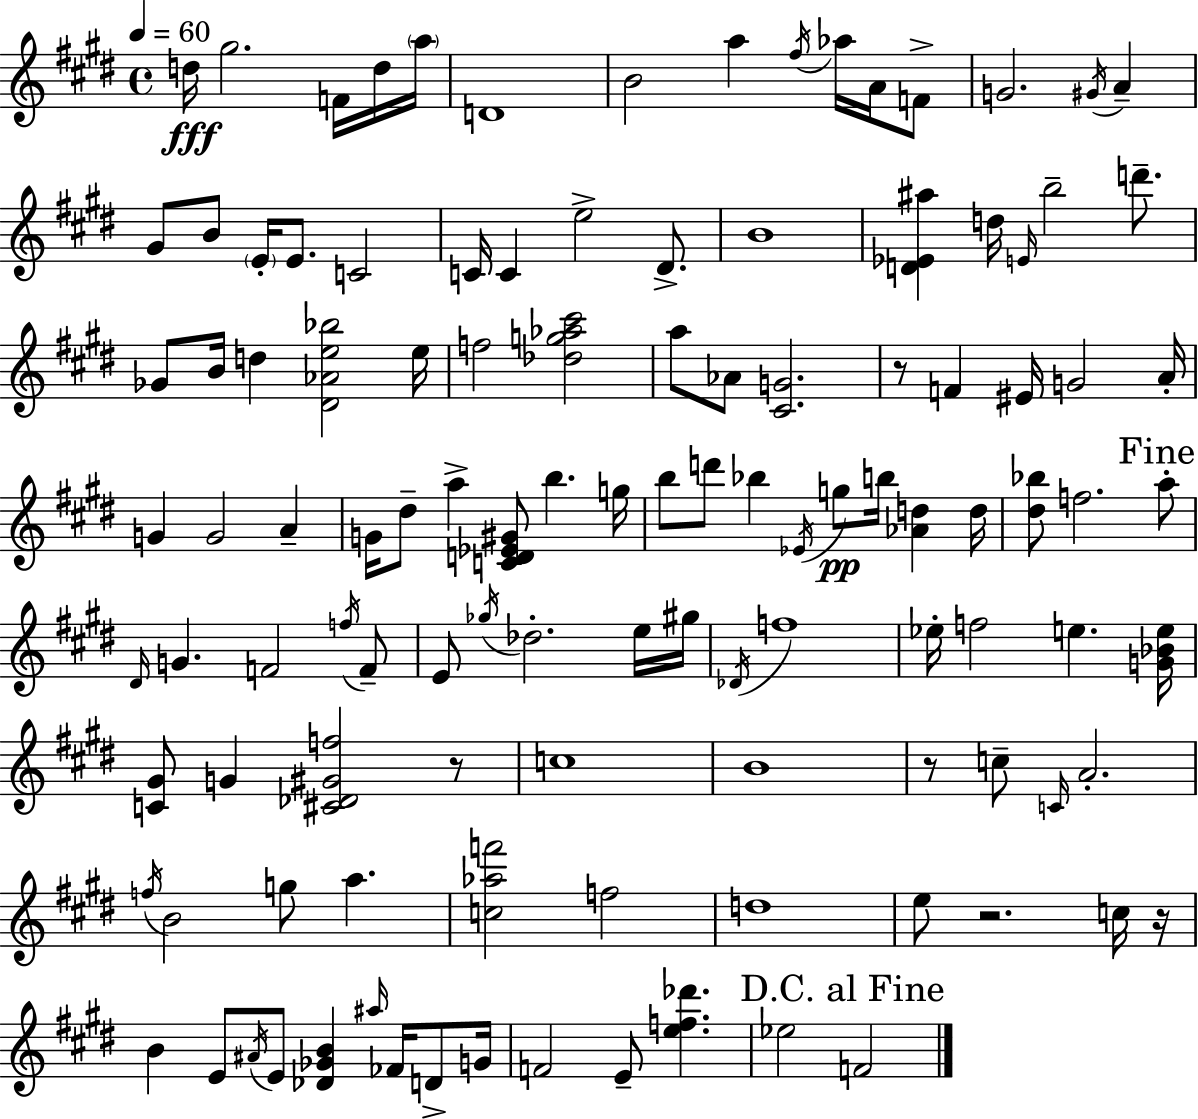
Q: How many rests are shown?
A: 5